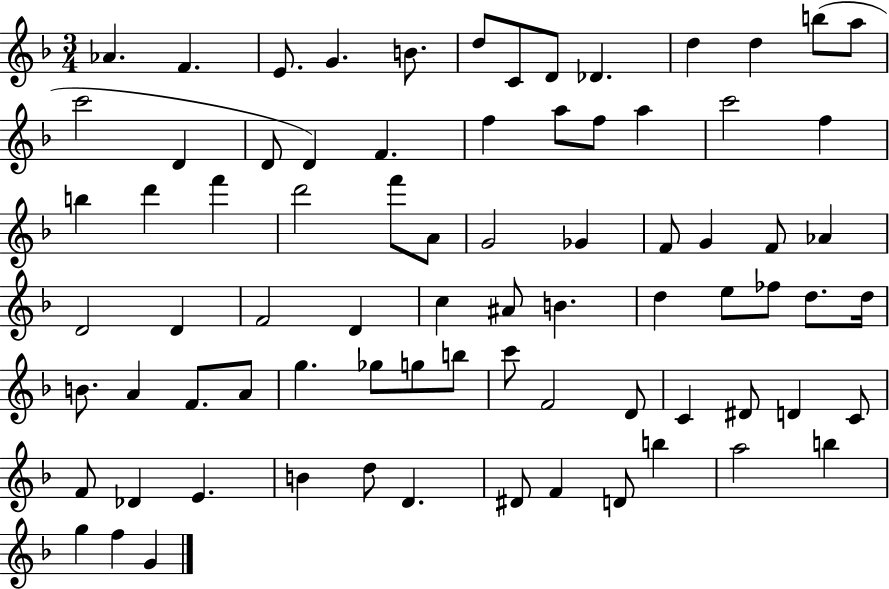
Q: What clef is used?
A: treble